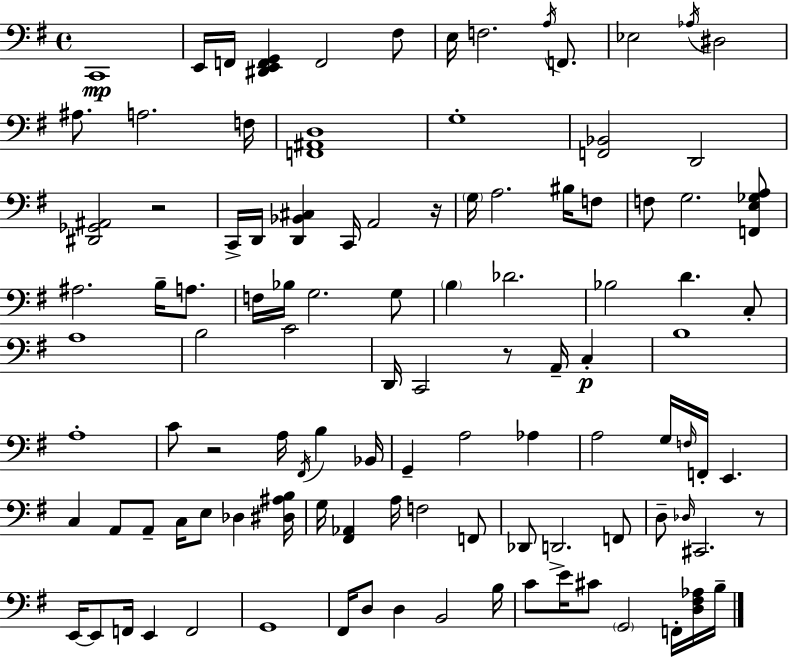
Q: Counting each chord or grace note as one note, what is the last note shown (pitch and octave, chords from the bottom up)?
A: B3